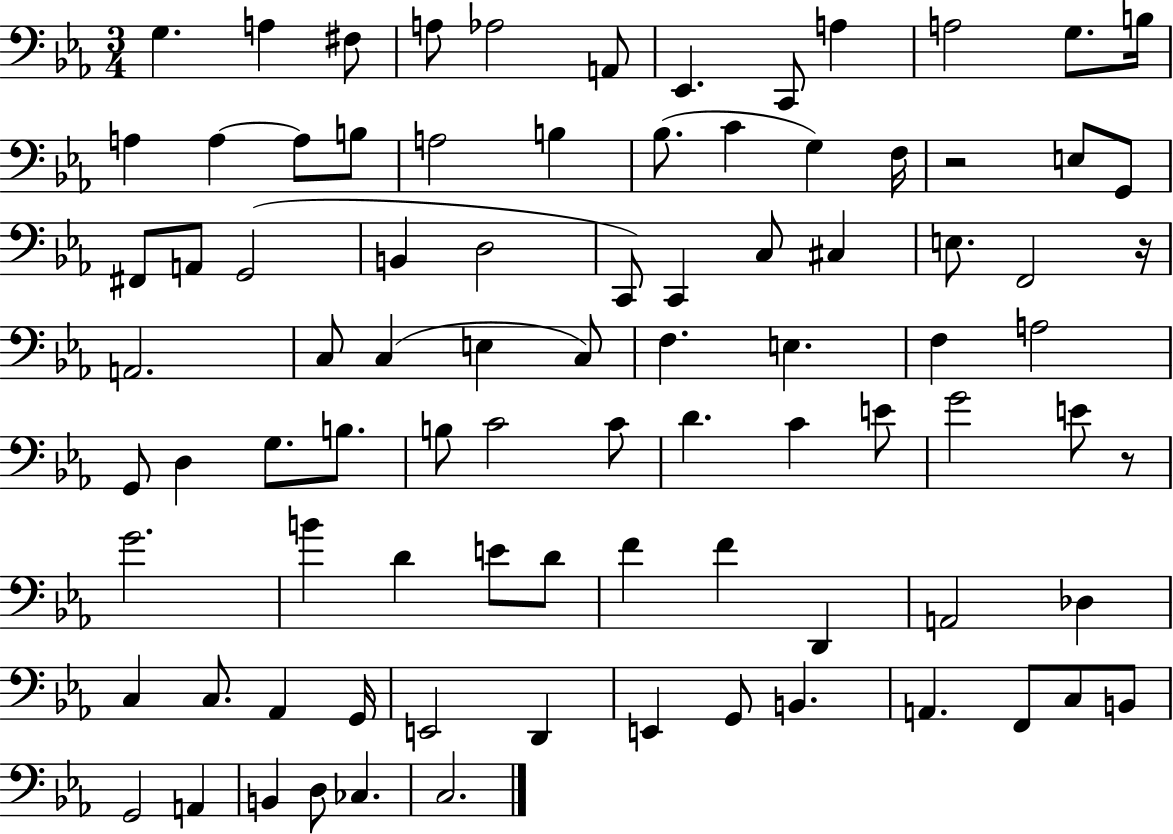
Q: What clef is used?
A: bass